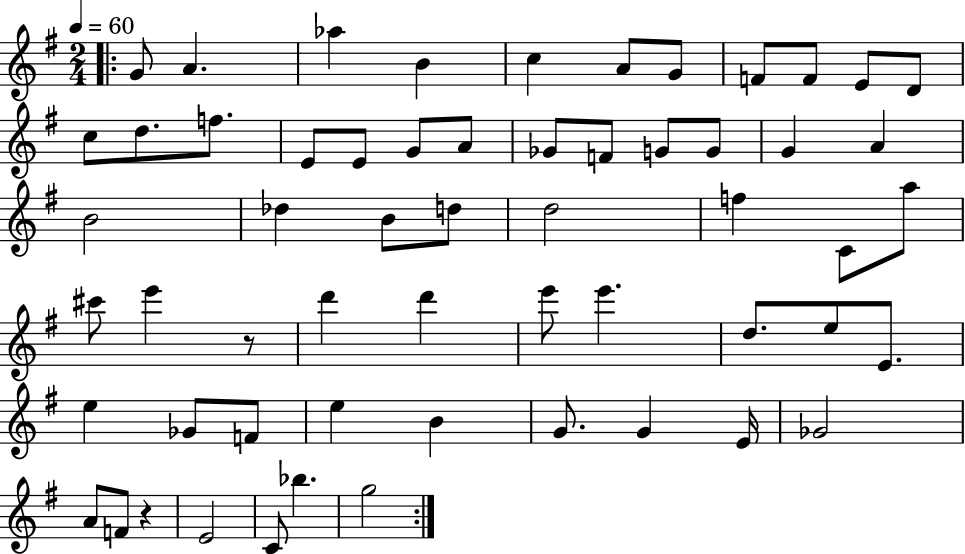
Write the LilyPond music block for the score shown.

{
  \clef treble
  \numericTimeSignature
  \time 2/4
  \key g \major
  \tempo 4 = 60
  \repeat volta 2 { \bar ".|:" g'8 a'4. | aes''4 b'4 | c''4 a'8 g'8 | f'8 f'8 e'8 d'8 | \break c''8 d''8. f''8. | e'8 e'8 g'8 a'8 | ges'8 f'8 g'8 g'8 | g'4 a'4 | \break b'2 | des''4 b'8 d''8 | d''2 | f''4 c'8 a''8 | \break cis'''8 e'''4 r8 | d'''4 d'''4 | e'''8 e'''4. | d''8. e''8 e'8. | \break e''4 ges'8 f'8 | e''4 b'4 | g'8. g'4 e'16 | ges'2 | \break a'8 f'8 r4 | e'2 | c'8 bes''4. | g''2 | \break }
}